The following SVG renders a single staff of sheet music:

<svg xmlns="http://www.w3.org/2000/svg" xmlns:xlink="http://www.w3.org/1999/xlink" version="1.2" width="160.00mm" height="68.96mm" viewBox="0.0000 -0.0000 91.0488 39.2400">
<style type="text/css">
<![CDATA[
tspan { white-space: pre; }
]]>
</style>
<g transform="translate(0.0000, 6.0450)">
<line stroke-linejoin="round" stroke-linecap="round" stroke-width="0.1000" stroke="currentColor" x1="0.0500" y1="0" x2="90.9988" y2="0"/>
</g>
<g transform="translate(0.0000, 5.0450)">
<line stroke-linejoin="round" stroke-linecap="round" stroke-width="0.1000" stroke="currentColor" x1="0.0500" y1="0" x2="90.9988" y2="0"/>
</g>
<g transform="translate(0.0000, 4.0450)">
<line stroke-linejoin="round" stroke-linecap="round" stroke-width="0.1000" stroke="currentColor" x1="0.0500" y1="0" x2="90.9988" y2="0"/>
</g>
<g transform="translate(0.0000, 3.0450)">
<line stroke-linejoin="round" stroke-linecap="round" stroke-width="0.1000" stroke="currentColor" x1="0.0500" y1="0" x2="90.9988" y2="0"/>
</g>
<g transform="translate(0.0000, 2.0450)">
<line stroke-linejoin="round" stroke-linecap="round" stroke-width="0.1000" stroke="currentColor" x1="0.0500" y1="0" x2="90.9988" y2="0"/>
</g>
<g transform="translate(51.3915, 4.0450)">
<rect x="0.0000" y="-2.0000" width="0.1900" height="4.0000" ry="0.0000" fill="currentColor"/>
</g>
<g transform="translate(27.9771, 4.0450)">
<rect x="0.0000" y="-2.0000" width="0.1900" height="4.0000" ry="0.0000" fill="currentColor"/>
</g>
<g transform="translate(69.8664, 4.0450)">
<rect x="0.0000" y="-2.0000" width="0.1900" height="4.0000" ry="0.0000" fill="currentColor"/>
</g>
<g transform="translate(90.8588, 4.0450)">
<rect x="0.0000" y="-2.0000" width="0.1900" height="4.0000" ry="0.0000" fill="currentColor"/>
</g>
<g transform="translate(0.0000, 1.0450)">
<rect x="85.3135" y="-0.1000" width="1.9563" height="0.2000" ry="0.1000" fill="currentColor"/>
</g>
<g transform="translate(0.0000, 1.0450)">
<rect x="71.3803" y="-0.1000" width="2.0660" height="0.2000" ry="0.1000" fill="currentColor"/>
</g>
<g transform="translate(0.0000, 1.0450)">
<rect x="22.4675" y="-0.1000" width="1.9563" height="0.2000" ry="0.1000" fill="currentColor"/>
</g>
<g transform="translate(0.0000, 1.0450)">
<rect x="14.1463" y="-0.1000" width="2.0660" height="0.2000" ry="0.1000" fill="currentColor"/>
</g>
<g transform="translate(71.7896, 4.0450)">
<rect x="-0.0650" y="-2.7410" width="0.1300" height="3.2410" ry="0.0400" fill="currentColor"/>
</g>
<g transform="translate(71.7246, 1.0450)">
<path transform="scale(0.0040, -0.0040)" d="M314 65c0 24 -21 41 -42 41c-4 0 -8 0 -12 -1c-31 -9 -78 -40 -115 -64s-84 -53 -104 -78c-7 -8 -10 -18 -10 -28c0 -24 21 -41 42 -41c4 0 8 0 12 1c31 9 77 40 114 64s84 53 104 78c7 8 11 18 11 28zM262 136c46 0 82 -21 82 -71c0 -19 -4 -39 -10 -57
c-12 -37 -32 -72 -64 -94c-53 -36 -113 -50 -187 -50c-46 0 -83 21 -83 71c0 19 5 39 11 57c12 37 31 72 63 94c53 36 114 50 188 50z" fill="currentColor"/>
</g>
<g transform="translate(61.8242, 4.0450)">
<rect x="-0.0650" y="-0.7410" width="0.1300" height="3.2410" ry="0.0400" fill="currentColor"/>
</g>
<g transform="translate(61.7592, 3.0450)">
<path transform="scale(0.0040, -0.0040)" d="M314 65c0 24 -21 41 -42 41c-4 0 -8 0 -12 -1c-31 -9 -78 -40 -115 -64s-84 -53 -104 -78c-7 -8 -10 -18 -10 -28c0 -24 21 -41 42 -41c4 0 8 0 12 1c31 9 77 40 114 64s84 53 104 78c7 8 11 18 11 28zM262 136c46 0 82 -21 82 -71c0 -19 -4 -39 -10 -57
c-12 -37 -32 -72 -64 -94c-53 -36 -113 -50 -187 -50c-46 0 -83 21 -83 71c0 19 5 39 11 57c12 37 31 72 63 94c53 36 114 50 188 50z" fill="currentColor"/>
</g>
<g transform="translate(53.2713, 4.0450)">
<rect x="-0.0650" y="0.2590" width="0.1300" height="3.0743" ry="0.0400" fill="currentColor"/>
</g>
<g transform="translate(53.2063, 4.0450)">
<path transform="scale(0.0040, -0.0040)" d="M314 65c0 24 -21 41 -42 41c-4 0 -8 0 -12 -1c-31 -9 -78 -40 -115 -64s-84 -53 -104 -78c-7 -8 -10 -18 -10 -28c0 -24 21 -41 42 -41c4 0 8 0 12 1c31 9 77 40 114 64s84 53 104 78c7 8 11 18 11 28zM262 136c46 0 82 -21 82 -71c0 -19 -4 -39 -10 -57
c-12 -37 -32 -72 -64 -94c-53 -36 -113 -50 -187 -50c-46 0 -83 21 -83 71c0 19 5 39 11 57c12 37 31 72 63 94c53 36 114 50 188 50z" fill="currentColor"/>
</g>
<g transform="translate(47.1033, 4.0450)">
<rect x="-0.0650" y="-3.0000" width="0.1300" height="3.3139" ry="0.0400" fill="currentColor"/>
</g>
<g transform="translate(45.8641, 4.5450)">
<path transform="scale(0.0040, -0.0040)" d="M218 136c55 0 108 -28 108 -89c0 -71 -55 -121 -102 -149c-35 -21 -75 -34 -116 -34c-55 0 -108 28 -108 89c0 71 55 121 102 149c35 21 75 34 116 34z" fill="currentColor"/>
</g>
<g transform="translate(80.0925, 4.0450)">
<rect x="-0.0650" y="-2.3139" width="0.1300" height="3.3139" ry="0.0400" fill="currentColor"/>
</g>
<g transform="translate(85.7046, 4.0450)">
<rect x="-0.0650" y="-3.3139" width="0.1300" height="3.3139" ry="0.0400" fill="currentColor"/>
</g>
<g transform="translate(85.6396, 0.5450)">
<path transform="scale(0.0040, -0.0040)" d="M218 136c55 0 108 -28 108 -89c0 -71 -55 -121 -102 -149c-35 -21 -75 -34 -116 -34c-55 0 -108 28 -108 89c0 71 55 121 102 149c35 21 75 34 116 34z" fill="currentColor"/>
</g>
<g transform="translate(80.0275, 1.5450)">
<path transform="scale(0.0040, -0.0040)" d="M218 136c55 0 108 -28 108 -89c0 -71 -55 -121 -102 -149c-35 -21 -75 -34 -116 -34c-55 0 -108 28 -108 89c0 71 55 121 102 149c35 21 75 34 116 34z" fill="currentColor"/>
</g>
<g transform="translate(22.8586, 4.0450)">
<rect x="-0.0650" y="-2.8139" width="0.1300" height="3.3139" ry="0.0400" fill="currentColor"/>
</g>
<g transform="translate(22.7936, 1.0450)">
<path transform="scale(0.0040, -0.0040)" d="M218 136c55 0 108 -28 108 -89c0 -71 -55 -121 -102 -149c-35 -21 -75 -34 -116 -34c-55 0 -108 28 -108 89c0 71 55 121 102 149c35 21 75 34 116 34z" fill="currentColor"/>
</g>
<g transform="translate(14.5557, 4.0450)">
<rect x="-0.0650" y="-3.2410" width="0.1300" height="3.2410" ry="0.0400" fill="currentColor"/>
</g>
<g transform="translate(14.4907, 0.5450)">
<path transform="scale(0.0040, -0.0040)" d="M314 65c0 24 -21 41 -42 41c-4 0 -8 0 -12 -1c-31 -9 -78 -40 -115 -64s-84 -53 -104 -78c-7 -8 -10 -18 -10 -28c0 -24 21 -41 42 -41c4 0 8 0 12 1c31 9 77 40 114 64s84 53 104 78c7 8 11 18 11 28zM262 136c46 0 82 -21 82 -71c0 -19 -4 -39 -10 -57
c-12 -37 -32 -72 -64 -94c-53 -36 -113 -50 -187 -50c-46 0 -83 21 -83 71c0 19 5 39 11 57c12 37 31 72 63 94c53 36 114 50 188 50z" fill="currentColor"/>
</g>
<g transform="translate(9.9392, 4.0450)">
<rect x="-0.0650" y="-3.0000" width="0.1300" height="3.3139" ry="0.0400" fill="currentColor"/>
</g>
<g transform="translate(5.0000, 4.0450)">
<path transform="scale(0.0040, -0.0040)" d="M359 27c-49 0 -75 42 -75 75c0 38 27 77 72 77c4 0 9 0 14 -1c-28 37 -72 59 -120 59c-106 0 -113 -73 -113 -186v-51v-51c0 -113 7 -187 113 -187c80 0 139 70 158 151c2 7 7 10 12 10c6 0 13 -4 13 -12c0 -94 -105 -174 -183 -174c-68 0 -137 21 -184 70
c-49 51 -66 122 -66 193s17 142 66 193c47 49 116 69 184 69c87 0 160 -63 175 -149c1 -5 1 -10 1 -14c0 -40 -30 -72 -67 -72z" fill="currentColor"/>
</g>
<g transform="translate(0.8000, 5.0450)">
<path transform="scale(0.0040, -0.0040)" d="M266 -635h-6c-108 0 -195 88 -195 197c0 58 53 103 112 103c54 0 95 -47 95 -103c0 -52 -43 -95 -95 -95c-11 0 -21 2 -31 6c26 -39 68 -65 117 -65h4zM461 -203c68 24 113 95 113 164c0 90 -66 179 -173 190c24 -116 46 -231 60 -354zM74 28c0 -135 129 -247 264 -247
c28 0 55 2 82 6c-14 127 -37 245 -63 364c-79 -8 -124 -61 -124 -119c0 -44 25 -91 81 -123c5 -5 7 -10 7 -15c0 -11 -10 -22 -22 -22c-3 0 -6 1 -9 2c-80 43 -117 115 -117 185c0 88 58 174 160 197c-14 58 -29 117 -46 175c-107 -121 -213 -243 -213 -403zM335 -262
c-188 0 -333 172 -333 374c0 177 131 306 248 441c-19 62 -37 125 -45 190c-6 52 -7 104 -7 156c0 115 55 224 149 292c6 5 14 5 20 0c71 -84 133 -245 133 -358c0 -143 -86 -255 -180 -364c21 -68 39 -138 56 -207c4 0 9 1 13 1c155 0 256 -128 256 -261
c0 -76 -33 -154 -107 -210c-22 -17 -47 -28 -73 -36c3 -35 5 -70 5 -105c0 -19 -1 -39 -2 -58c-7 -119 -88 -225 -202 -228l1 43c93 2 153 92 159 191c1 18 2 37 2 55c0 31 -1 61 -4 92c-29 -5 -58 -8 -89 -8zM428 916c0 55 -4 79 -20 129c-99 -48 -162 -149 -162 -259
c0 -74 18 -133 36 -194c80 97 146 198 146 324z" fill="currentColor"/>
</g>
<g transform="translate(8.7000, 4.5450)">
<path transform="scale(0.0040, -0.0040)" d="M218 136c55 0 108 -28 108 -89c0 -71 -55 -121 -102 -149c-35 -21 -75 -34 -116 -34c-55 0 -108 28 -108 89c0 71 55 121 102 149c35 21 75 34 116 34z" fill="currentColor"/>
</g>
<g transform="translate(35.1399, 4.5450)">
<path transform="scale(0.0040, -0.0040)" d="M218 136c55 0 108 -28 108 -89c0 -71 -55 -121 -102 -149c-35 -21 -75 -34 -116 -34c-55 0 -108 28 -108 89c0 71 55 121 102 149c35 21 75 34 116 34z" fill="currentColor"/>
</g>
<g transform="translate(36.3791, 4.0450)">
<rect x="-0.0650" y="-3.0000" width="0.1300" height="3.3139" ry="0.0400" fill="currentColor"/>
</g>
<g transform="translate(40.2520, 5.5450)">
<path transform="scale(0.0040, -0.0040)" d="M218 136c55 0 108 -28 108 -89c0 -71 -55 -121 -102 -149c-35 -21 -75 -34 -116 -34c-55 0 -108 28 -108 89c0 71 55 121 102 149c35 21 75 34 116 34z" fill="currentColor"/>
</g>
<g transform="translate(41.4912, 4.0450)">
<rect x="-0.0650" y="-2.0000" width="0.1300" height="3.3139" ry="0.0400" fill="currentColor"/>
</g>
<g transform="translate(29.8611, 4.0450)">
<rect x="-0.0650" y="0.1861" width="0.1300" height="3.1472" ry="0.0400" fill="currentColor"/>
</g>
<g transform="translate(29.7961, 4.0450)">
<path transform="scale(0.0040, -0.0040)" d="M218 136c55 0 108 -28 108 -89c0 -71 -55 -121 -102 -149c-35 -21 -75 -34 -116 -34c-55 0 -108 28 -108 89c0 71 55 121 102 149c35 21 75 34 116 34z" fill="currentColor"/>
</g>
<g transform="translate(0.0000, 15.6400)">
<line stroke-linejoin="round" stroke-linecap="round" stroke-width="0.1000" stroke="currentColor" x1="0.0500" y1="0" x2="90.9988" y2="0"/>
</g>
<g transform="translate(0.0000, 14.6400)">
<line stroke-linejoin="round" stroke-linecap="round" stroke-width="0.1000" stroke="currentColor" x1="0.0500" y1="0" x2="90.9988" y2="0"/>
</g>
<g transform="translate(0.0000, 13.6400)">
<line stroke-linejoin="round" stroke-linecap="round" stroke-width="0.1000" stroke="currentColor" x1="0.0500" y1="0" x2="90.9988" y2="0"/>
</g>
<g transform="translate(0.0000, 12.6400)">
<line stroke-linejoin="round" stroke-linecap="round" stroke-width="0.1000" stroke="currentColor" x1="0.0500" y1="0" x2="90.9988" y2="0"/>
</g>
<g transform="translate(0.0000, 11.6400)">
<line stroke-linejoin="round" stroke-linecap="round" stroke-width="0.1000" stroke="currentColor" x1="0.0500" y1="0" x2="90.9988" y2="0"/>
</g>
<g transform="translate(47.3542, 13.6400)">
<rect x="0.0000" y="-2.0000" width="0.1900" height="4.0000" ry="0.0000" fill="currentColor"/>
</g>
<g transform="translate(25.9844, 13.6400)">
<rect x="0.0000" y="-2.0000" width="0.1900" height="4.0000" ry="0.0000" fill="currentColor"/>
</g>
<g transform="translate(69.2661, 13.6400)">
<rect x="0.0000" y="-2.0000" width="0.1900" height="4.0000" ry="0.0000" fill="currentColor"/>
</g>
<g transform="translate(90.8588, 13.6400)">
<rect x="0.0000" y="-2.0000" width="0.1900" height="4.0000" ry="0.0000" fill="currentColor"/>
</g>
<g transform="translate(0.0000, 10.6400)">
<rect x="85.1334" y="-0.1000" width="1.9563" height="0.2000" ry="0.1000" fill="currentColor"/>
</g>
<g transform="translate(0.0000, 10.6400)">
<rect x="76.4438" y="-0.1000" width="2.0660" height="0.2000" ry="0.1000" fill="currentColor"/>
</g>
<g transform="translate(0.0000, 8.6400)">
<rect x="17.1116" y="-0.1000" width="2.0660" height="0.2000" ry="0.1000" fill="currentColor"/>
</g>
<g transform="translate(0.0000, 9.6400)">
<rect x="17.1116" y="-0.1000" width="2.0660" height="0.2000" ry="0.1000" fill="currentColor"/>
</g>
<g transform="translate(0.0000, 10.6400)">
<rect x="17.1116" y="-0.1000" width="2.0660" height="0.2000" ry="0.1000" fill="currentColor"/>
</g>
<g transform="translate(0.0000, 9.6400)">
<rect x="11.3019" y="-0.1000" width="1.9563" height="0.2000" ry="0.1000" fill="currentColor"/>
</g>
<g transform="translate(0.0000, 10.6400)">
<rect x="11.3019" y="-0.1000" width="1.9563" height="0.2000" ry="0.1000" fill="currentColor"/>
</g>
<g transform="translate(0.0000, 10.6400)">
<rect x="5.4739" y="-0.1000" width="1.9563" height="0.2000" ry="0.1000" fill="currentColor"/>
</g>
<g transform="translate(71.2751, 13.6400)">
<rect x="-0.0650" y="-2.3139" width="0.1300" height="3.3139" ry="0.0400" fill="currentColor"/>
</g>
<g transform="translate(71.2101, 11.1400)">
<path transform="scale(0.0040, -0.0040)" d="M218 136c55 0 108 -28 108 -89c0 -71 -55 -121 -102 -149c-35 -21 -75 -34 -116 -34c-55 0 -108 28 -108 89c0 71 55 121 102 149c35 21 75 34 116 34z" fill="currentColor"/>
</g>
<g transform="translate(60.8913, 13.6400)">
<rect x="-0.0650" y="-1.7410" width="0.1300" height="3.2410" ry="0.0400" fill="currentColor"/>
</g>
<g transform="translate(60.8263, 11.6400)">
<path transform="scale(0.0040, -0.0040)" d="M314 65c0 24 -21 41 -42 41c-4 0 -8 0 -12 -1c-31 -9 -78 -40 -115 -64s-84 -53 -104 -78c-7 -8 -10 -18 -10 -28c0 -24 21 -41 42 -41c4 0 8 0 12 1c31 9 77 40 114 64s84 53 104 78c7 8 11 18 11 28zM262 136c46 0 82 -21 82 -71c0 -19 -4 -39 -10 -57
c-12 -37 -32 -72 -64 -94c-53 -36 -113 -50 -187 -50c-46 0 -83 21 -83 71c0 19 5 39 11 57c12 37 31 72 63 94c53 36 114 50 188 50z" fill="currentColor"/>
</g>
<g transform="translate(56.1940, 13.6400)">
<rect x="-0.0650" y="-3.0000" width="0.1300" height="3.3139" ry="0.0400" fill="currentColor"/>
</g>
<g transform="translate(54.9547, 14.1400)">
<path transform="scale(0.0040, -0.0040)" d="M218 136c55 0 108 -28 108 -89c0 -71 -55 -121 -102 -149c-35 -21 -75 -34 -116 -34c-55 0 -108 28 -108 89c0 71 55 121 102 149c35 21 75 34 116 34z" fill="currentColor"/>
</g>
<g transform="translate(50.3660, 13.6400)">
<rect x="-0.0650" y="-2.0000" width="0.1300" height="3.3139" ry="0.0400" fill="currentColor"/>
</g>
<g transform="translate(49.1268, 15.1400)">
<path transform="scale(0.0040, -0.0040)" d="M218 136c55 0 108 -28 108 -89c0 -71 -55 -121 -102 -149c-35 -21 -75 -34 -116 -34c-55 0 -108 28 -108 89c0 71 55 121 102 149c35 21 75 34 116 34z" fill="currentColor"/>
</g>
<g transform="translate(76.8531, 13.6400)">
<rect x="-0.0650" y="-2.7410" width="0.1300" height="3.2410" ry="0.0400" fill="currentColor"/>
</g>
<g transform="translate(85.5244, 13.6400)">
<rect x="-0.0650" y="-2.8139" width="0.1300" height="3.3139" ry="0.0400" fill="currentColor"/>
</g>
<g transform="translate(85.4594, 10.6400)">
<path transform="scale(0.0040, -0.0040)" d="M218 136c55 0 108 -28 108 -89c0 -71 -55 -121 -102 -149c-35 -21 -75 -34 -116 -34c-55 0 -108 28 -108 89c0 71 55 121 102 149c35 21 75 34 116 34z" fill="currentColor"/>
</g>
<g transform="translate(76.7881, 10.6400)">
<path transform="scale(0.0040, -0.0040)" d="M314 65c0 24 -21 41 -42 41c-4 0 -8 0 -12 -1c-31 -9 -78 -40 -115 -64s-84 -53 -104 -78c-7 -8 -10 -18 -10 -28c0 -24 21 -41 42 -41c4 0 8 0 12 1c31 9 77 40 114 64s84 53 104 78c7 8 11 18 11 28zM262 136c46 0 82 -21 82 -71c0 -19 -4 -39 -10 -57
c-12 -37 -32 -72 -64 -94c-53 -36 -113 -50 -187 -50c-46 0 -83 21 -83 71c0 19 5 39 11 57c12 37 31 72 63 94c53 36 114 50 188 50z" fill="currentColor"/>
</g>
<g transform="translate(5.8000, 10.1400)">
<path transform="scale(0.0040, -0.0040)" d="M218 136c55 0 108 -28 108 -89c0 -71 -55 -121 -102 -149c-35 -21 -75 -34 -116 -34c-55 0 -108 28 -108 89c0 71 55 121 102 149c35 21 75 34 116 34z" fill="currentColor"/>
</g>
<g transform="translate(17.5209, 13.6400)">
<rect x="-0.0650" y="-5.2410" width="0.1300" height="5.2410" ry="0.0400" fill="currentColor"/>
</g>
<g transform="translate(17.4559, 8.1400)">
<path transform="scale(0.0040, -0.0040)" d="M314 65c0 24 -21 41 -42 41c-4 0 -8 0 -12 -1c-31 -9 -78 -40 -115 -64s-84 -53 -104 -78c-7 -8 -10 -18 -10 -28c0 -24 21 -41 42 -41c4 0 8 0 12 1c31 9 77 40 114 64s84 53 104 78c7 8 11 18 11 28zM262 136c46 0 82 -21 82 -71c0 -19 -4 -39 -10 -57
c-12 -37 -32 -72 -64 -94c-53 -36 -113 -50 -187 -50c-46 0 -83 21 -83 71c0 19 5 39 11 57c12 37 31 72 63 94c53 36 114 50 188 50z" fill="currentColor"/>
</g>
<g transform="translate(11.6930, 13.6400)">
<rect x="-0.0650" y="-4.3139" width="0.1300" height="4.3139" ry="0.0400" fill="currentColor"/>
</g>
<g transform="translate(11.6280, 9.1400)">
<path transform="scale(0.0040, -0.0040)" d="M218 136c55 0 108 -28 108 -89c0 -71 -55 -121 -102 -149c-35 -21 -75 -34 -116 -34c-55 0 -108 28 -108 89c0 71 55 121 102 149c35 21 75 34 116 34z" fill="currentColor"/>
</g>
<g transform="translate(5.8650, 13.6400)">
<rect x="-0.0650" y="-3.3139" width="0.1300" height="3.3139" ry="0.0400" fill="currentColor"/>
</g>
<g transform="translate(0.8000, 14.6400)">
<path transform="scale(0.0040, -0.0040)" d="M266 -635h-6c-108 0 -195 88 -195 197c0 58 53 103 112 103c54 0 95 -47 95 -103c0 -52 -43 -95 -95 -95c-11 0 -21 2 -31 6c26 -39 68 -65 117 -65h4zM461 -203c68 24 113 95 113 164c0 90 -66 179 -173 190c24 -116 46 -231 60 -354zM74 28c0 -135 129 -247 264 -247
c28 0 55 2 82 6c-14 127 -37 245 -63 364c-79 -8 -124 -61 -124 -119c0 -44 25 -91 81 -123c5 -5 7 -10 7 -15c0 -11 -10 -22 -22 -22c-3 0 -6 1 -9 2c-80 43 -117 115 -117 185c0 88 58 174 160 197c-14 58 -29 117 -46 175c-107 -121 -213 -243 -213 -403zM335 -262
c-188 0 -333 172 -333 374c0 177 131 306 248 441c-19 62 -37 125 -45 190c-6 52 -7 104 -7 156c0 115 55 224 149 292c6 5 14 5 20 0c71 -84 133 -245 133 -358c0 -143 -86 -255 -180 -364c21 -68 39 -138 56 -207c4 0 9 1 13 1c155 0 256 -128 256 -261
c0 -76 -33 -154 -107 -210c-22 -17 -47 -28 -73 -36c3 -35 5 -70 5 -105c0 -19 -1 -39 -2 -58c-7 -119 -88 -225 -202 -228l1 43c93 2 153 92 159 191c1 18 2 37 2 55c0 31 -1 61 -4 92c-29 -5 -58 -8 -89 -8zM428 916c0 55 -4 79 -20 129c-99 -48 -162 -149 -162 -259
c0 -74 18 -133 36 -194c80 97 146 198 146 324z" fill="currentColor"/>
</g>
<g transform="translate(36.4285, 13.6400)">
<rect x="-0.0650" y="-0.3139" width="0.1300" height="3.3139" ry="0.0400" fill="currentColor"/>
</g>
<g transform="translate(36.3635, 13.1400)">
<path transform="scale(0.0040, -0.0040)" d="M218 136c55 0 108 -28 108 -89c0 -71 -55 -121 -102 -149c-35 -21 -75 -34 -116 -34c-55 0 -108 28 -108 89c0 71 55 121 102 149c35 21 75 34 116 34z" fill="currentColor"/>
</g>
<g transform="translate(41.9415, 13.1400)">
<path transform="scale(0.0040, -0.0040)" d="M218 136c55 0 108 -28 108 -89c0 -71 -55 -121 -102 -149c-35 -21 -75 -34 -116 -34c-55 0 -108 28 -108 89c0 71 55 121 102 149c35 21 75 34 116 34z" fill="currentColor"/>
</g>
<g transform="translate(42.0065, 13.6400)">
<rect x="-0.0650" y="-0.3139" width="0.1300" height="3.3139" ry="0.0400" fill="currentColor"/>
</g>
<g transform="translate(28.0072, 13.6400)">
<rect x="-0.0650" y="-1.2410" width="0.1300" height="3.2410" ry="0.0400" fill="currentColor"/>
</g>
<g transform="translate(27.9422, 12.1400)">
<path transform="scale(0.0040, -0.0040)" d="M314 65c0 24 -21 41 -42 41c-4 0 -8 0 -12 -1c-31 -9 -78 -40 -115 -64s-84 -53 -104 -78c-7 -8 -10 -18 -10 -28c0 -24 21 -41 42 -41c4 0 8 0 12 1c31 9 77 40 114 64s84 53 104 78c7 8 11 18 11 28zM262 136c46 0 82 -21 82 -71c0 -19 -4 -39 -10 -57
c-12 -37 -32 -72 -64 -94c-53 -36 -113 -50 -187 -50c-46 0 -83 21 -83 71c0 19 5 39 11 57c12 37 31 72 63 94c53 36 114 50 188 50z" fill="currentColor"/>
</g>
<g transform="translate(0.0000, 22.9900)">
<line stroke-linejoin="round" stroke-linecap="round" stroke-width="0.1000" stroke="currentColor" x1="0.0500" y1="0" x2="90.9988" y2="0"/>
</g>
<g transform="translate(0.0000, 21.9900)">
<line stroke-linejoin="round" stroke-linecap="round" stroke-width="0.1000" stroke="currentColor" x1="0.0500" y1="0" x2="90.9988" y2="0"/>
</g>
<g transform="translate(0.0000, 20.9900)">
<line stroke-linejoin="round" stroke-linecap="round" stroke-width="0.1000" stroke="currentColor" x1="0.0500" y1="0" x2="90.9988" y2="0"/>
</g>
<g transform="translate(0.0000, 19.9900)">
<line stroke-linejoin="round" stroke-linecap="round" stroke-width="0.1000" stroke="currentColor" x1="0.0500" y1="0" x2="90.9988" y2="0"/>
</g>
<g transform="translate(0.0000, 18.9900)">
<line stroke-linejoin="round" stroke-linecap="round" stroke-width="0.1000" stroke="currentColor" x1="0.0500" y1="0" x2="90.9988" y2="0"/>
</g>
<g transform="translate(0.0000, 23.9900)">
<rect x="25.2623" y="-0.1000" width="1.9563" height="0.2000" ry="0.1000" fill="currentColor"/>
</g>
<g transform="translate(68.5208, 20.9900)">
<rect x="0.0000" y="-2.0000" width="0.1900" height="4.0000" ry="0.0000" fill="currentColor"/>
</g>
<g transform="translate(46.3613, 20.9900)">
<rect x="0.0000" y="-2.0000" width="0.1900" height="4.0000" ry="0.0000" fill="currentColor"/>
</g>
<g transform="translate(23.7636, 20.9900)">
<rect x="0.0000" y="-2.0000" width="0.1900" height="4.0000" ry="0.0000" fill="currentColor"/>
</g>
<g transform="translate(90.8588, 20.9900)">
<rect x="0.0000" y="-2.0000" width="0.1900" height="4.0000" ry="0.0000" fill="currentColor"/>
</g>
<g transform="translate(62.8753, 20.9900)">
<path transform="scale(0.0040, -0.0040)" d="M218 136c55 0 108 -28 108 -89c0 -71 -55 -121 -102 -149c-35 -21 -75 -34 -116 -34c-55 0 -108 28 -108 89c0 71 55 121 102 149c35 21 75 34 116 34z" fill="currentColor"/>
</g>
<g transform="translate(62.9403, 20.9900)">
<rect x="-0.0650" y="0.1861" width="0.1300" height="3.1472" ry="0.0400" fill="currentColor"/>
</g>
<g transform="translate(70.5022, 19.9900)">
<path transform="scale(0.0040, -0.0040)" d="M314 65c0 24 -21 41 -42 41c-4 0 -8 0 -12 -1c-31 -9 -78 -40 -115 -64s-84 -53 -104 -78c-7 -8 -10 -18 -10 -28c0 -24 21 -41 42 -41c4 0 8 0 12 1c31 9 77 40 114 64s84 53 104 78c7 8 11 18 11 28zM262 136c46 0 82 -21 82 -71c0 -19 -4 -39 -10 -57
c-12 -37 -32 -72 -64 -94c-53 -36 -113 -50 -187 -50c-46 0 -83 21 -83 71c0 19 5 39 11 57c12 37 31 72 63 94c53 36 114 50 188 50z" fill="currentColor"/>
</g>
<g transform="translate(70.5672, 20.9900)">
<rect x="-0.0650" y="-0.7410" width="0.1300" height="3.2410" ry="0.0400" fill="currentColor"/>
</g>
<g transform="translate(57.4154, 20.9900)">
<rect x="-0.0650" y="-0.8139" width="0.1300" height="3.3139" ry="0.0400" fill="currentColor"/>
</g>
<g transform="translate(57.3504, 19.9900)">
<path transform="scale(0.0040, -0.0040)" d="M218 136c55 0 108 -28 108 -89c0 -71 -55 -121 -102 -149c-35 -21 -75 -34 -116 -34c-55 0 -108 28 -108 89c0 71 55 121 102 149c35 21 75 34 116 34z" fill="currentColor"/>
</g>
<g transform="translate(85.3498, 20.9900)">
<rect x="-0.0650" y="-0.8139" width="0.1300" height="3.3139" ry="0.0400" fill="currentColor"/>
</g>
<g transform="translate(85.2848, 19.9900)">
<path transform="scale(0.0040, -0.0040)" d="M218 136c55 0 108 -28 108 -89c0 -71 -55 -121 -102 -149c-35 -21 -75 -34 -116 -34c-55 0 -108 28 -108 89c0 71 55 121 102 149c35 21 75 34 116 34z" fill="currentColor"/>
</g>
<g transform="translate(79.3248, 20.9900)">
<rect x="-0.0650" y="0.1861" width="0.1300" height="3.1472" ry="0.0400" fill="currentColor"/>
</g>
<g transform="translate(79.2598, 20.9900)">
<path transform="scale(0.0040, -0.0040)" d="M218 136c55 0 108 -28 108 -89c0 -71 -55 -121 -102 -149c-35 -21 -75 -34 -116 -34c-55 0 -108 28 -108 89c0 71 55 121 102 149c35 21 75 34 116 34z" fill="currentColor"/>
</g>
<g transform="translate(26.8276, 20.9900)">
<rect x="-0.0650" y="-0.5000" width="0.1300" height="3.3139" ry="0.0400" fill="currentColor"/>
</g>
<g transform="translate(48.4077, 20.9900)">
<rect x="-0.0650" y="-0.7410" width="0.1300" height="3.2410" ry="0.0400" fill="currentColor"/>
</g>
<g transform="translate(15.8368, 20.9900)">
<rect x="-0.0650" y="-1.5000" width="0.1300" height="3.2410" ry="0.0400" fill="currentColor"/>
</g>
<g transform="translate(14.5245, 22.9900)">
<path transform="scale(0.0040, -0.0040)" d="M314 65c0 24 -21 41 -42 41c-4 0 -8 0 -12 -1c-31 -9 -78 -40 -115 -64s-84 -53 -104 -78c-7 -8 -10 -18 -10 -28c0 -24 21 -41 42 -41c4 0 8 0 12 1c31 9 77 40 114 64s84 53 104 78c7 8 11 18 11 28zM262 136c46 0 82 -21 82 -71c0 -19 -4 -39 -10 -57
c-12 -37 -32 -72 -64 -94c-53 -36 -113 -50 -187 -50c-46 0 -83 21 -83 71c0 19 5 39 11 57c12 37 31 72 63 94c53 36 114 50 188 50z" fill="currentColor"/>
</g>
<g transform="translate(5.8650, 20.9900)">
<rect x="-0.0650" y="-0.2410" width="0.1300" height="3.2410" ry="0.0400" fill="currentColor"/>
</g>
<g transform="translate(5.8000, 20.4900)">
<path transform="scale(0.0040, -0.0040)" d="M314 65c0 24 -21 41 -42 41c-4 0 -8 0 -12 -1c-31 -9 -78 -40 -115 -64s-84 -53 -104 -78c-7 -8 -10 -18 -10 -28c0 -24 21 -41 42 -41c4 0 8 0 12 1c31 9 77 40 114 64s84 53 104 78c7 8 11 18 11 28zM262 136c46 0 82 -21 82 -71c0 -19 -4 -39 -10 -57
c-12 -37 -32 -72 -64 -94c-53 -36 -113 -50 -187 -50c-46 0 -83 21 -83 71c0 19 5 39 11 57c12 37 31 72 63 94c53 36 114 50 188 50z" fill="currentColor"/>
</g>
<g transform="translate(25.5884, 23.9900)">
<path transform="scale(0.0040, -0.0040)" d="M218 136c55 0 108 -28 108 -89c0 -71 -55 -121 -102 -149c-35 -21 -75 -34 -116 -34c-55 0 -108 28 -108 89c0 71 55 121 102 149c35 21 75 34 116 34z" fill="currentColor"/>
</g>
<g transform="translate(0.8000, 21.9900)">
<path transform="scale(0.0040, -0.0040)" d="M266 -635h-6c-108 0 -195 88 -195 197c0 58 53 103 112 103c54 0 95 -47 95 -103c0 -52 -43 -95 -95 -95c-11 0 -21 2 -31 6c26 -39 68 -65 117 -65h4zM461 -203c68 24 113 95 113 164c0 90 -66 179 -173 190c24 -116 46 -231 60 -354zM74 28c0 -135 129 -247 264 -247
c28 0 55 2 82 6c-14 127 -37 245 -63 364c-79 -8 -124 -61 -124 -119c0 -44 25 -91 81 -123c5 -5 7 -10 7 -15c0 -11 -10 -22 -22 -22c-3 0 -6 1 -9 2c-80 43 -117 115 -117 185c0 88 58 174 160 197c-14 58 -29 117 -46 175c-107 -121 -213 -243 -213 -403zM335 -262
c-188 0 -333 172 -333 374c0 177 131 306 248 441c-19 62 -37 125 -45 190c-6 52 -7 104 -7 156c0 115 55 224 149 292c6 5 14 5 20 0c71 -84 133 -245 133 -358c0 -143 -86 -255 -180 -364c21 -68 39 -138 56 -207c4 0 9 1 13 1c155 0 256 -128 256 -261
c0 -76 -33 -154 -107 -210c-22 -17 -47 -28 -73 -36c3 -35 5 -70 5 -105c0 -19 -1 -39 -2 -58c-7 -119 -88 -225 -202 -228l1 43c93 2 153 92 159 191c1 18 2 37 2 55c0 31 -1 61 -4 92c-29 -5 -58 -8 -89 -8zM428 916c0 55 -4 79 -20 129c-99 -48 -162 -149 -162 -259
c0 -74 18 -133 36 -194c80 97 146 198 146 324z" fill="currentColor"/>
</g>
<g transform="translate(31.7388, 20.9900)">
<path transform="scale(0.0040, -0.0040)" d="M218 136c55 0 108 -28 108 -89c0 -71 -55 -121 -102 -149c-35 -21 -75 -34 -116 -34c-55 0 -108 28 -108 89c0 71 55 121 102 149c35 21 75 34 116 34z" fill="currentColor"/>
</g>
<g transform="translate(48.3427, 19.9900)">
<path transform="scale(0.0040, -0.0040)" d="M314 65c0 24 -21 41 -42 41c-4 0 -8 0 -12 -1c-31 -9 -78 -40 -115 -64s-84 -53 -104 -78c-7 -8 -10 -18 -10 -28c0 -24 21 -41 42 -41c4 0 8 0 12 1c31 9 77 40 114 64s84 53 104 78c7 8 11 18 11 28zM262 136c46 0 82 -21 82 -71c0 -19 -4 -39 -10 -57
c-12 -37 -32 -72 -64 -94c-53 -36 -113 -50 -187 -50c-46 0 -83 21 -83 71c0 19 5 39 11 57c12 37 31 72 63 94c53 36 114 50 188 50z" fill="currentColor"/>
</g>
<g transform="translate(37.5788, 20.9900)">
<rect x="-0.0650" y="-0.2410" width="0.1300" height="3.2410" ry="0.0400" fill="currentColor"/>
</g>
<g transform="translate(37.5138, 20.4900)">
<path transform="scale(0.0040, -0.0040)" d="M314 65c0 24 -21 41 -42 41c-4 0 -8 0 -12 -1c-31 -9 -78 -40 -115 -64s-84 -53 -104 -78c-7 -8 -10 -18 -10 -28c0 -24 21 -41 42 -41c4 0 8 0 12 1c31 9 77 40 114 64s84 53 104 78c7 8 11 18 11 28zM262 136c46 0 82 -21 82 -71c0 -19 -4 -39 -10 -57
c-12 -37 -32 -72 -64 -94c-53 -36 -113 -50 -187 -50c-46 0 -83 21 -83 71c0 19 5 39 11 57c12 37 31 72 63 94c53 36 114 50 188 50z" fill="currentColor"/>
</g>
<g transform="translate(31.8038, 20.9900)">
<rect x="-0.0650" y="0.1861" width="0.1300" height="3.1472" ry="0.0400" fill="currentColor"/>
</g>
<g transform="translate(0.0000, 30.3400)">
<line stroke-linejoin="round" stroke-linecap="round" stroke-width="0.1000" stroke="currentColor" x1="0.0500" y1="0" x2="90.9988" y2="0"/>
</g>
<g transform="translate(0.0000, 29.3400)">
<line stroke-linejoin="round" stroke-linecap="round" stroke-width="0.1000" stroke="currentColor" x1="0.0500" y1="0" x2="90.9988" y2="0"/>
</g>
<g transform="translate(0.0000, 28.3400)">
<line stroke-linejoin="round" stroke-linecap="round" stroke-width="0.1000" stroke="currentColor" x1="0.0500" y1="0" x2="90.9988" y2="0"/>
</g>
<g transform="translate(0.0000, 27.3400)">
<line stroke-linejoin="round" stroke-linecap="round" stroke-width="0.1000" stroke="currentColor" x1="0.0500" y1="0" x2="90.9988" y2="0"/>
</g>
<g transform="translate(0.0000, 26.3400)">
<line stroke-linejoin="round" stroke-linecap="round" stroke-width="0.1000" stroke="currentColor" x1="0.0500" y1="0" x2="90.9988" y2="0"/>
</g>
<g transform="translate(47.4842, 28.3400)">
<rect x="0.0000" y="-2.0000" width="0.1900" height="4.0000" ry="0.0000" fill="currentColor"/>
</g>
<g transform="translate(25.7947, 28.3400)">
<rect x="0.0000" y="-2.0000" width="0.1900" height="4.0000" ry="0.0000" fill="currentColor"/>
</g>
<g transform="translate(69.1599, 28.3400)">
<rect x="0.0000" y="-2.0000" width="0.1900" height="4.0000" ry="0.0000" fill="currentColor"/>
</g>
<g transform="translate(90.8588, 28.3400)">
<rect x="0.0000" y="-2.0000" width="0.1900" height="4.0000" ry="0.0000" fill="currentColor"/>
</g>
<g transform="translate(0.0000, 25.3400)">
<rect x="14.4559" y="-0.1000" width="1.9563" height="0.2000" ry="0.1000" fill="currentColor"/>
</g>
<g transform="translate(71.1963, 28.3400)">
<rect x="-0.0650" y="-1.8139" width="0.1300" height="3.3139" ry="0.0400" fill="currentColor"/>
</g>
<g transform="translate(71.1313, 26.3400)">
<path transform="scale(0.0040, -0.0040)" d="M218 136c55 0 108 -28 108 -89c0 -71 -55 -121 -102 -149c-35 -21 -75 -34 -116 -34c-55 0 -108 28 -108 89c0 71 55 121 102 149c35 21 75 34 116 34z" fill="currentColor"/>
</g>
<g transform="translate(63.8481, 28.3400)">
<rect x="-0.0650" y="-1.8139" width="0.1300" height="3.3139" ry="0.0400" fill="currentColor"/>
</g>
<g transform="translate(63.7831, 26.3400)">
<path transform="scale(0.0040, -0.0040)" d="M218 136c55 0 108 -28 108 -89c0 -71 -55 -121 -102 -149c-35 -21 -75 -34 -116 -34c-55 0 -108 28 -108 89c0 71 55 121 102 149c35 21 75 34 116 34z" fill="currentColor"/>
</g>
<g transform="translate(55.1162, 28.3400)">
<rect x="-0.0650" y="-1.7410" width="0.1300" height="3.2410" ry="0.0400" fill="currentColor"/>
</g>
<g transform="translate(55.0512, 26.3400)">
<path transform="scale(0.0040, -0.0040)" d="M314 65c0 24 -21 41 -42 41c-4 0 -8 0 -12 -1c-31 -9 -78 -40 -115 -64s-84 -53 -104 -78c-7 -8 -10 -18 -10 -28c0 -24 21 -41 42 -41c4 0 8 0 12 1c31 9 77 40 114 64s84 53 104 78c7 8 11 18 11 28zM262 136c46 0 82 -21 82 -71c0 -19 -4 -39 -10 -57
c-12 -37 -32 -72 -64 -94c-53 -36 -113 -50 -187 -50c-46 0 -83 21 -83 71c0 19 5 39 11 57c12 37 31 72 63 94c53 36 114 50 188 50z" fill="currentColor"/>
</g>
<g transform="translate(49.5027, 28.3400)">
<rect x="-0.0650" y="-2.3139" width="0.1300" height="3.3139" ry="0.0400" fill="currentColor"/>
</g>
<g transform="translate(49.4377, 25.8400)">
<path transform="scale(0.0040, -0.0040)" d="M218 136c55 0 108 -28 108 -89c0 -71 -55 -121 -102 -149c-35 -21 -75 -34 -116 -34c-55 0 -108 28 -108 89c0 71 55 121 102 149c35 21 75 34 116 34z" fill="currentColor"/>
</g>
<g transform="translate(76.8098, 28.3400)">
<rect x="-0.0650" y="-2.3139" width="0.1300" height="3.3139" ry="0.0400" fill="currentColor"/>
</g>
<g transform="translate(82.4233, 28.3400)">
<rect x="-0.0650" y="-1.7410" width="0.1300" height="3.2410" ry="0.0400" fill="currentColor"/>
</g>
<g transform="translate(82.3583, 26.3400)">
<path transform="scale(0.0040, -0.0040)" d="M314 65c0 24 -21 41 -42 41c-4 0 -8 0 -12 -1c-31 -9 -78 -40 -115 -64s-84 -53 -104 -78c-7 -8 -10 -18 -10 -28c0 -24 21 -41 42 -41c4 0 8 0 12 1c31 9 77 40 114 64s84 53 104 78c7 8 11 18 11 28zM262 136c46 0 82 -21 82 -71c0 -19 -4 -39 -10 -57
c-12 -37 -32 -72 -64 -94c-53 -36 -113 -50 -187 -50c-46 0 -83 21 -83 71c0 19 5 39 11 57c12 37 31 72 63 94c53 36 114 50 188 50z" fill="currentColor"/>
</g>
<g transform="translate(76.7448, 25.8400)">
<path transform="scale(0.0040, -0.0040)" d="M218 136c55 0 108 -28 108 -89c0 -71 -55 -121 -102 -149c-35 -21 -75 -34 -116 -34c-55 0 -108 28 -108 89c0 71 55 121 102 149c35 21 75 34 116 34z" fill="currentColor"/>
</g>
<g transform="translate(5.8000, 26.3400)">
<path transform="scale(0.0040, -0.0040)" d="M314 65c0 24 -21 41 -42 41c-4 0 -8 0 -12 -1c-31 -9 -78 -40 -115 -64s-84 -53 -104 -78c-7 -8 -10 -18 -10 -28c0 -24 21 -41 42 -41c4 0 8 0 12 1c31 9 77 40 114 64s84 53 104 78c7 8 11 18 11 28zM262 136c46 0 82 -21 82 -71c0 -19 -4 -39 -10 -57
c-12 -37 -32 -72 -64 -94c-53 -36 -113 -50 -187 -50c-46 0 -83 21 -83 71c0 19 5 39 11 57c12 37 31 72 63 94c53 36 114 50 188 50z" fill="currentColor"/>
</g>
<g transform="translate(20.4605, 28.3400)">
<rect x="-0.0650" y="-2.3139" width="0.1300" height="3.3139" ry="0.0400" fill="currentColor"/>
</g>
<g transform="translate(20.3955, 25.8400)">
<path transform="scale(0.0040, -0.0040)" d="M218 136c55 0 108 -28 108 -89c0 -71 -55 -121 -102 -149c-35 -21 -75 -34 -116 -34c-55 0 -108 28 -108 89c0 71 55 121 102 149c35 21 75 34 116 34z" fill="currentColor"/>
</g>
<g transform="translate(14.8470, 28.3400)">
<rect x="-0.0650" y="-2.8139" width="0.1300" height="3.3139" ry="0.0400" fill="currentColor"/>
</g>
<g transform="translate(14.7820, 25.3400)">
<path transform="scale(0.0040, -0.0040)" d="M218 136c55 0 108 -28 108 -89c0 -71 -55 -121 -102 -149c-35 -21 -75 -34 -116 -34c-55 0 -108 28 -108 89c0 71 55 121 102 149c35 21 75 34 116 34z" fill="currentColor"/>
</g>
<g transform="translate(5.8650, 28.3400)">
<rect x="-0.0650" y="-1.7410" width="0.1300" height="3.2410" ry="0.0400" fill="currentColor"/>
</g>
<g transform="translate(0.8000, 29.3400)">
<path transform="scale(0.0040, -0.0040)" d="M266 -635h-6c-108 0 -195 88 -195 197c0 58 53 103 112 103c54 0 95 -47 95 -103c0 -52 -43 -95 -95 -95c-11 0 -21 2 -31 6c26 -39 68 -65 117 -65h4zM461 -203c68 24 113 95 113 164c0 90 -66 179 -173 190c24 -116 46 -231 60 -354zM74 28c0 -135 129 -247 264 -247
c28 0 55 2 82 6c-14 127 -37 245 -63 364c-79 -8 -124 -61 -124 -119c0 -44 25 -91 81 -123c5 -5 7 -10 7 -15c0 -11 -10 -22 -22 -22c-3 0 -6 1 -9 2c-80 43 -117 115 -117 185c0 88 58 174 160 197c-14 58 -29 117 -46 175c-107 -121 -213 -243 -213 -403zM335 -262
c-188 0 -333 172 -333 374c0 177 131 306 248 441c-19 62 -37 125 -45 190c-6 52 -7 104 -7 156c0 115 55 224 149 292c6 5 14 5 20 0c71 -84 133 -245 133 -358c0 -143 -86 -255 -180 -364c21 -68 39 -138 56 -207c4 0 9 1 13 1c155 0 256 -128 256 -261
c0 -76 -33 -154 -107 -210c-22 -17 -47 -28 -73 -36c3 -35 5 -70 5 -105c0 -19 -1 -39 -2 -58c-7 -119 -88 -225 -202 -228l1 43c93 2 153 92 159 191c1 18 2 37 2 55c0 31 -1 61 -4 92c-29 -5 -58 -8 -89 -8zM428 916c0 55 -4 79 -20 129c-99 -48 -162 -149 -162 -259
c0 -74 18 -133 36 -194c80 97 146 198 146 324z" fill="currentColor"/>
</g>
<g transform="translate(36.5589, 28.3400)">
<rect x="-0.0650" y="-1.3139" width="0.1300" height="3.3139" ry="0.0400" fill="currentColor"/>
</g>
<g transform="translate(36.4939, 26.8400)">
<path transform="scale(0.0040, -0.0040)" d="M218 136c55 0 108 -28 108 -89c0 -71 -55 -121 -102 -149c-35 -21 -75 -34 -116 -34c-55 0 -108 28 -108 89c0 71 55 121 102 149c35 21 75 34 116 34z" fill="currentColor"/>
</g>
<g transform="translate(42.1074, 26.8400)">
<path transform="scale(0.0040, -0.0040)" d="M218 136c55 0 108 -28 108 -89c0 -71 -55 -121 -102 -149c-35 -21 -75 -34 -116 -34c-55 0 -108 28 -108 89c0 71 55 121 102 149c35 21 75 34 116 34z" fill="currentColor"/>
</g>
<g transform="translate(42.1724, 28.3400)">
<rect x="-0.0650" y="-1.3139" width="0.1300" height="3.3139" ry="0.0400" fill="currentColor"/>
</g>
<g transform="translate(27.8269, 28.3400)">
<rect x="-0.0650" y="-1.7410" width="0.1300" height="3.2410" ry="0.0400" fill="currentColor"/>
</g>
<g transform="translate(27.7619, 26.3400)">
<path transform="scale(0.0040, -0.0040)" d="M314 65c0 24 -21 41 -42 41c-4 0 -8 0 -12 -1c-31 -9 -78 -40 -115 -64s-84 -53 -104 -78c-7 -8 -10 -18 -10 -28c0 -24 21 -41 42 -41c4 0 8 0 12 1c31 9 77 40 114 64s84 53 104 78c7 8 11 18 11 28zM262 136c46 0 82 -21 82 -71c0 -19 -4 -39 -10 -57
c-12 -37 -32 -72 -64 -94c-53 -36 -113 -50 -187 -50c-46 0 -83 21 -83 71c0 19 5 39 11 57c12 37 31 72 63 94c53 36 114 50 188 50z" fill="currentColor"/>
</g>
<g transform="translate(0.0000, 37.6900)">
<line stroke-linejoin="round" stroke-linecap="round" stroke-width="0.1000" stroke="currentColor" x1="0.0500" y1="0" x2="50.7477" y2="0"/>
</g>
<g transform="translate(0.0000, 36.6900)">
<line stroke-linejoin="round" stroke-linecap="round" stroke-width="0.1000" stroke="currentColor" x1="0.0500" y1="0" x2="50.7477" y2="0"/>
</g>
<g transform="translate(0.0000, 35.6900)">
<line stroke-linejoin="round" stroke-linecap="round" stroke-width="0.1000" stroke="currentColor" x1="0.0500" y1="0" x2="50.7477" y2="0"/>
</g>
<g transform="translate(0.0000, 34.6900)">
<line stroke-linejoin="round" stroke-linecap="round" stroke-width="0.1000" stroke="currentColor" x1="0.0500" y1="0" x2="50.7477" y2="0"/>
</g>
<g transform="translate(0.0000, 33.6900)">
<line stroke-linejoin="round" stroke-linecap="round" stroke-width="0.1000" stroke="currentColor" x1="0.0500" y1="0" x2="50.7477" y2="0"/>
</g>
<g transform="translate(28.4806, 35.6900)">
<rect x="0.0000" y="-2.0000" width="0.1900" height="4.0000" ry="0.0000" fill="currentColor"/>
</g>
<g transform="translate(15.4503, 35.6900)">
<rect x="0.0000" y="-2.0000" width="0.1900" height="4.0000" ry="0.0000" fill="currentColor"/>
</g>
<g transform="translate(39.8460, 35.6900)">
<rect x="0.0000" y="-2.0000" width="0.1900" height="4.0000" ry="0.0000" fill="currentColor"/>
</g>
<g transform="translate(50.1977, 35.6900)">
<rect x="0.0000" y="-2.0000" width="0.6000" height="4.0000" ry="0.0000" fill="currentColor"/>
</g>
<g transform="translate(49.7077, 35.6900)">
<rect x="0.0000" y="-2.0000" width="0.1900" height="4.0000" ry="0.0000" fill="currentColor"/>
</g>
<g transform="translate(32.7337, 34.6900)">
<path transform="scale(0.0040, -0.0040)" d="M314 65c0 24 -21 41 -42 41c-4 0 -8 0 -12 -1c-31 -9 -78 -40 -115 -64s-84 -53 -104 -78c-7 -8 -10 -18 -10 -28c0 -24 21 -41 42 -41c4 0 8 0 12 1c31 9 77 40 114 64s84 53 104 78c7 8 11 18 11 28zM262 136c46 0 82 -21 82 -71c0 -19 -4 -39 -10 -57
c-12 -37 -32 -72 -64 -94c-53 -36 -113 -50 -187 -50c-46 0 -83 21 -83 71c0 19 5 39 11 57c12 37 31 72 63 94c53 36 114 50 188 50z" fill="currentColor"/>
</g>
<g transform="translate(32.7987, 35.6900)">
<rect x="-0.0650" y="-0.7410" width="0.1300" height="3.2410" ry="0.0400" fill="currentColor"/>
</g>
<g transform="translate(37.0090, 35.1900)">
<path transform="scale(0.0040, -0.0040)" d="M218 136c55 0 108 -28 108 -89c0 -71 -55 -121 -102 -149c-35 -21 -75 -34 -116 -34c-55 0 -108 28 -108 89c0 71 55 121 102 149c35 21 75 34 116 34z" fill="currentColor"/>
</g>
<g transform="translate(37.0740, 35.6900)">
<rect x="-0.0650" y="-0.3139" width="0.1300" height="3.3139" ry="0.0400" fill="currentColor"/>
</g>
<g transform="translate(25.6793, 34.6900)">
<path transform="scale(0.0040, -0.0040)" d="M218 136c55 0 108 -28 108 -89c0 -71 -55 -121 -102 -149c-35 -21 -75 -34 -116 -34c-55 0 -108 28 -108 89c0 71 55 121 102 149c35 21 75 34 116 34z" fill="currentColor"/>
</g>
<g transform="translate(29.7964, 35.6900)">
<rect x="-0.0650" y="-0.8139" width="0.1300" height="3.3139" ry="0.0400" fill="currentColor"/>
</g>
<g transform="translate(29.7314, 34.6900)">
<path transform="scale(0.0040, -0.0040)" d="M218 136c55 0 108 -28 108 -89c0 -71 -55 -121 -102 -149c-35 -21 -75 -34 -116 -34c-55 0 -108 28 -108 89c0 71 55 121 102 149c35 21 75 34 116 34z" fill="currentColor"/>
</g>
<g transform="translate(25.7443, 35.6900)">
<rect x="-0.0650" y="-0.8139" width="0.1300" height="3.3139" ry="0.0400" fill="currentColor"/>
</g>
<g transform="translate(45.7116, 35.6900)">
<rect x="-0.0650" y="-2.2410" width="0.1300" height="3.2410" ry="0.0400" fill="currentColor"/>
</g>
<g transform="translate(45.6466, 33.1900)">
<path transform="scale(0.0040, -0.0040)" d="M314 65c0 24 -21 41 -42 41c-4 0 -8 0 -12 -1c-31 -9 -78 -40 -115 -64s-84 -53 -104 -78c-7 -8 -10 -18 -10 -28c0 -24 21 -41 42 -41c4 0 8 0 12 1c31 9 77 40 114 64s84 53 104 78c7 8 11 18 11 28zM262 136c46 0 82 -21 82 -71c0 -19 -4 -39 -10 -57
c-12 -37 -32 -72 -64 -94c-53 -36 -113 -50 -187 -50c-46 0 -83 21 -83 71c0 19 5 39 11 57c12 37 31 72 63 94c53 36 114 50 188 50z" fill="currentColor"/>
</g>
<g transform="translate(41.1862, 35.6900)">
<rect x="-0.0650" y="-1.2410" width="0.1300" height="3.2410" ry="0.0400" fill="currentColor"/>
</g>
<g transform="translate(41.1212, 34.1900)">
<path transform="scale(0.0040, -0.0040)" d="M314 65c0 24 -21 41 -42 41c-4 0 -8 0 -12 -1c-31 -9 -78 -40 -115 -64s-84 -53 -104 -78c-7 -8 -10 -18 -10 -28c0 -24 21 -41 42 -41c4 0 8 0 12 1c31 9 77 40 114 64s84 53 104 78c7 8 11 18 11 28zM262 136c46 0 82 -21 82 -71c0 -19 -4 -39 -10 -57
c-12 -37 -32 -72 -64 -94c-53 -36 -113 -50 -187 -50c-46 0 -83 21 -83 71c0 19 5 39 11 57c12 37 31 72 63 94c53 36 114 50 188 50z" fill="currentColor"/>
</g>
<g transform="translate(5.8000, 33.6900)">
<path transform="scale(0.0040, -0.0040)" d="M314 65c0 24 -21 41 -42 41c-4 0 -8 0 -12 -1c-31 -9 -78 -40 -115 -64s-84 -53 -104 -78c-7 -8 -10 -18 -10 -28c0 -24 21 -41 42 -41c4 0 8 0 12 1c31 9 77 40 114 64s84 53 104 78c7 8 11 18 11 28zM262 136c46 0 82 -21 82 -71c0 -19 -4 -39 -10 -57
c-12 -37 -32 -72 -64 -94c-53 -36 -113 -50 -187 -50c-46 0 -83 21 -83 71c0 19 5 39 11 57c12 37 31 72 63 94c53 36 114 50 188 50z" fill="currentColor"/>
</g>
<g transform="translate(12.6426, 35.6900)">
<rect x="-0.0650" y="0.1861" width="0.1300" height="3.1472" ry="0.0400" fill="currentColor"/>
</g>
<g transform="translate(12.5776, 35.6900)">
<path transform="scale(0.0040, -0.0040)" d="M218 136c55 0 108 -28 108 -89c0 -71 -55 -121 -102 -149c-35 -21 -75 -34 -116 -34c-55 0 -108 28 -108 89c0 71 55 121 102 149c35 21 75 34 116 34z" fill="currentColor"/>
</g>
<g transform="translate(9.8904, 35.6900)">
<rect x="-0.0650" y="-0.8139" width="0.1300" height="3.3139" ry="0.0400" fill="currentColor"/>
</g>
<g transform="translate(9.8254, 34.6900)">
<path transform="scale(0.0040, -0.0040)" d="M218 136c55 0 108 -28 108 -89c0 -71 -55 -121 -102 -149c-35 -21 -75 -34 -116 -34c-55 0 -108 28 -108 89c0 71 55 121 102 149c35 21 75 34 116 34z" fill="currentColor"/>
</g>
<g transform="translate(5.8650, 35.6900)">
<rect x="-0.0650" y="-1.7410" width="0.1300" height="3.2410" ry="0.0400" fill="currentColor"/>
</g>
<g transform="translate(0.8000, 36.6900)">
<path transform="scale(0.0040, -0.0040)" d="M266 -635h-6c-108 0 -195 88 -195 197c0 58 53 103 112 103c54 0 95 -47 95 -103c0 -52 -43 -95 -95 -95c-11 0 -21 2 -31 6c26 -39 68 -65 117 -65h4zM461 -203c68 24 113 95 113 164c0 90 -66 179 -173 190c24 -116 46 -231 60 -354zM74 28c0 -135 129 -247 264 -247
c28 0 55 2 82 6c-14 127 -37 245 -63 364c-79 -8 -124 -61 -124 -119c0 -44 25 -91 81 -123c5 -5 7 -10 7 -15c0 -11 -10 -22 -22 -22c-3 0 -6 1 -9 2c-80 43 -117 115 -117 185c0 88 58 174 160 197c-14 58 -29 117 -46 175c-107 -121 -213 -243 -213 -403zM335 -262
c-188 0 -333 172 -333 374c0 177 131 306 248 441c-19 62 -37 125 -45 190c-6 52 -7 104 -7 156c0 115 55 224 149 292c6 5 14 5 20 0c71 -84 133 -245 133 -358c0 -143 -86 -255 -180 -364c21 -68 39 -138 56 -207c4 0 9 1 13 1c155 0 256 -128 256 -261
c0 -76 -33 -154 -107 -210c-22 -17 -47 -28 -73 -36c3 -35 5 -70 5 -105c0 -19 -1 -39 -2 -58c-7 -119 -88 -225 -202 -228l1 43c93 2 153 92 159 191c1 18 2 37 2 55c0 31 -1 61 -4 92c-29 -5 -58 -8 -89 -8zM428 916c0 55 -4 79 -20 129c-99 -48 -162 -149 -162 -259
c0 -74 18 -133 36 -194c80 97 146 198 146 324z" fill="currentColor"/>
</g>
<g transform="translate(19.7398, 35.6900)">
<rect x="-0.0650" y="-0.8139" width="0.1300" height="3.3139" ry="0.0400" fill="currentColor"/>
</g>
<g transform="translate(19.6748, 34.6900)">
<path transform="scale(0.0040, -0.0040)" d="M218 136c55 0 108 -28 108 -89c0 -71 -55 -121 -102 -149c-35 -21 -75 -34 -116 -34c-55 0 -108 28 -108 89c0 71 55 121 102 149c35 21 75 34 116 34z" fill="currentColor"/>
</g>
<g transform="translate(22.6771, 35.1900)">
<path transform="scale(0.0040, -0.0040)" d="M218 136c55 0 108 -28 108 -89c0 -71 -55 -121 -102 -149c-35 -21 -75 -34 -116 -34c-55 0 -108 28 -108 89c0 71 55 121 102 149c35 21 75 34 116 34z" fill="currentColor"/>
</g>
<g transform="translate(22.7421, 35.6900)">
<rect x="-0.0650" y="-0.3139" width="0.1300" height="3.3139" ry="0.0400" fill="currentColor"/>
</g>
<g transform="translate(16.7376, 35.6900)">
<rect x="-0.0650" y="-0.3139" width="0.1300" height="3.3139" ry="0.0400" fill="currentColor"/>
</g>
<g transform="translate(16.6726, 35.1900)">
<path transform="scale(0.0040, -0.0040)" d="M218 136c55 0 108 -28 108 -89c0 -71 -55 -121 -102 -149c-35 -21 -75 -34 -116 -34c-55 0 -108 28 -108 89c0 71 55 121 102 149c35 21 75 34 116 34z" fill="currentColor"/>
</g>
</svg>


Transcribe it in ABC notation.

X:1
T:
M:C
L:1/8
K:C
A2 b4 a2 | B2 A2 F2 A2 | B4 d4 | a4 g2 b2 |
b2 d'2 f'4 | e4 c2 c2 | F2 A2 f4 | g2 a4 a2 |
c4 E4 | C2 B2 c4 | d4 d2 B2 | d4 B2 d2 |
f4 a2 g2 | f4 e2 e2 | g2 f4 f2 | f2 g2 f4 |
f4 d2 B2 | c2 d2 c2 d2 | d2 d4 c2 | e4 g4 |]